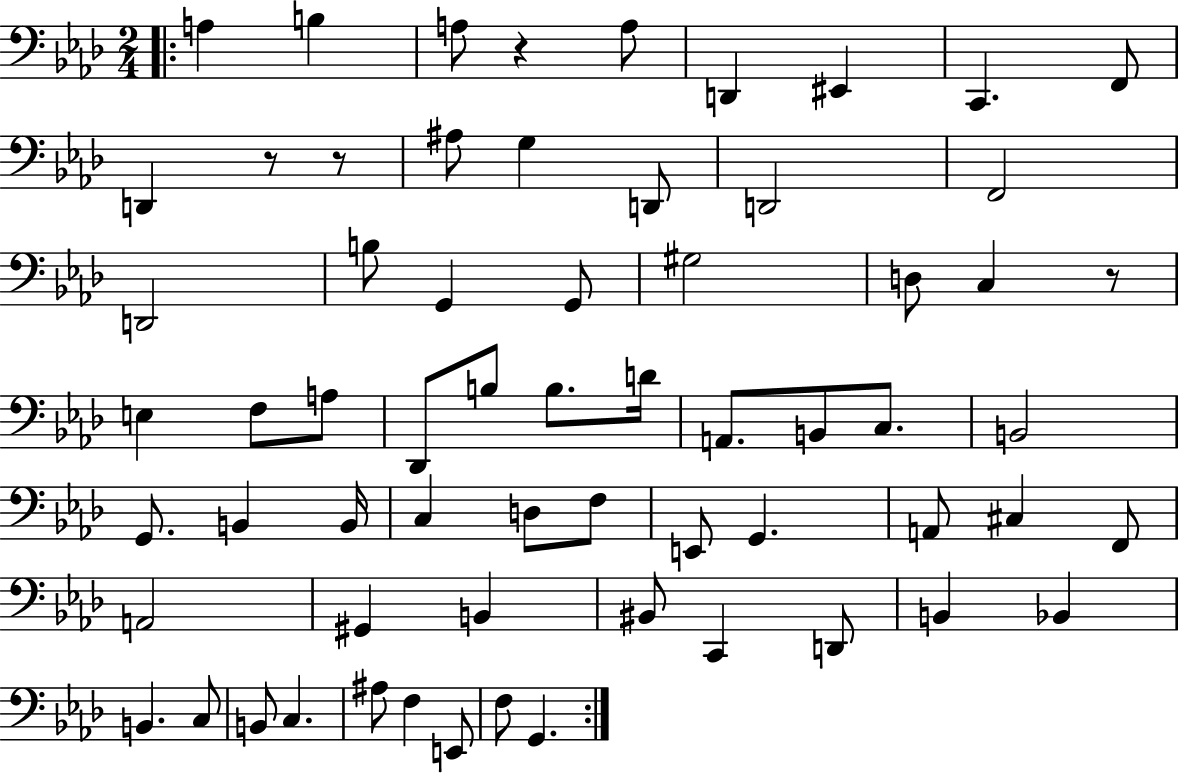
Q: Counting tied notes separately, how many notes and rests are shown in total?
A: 64